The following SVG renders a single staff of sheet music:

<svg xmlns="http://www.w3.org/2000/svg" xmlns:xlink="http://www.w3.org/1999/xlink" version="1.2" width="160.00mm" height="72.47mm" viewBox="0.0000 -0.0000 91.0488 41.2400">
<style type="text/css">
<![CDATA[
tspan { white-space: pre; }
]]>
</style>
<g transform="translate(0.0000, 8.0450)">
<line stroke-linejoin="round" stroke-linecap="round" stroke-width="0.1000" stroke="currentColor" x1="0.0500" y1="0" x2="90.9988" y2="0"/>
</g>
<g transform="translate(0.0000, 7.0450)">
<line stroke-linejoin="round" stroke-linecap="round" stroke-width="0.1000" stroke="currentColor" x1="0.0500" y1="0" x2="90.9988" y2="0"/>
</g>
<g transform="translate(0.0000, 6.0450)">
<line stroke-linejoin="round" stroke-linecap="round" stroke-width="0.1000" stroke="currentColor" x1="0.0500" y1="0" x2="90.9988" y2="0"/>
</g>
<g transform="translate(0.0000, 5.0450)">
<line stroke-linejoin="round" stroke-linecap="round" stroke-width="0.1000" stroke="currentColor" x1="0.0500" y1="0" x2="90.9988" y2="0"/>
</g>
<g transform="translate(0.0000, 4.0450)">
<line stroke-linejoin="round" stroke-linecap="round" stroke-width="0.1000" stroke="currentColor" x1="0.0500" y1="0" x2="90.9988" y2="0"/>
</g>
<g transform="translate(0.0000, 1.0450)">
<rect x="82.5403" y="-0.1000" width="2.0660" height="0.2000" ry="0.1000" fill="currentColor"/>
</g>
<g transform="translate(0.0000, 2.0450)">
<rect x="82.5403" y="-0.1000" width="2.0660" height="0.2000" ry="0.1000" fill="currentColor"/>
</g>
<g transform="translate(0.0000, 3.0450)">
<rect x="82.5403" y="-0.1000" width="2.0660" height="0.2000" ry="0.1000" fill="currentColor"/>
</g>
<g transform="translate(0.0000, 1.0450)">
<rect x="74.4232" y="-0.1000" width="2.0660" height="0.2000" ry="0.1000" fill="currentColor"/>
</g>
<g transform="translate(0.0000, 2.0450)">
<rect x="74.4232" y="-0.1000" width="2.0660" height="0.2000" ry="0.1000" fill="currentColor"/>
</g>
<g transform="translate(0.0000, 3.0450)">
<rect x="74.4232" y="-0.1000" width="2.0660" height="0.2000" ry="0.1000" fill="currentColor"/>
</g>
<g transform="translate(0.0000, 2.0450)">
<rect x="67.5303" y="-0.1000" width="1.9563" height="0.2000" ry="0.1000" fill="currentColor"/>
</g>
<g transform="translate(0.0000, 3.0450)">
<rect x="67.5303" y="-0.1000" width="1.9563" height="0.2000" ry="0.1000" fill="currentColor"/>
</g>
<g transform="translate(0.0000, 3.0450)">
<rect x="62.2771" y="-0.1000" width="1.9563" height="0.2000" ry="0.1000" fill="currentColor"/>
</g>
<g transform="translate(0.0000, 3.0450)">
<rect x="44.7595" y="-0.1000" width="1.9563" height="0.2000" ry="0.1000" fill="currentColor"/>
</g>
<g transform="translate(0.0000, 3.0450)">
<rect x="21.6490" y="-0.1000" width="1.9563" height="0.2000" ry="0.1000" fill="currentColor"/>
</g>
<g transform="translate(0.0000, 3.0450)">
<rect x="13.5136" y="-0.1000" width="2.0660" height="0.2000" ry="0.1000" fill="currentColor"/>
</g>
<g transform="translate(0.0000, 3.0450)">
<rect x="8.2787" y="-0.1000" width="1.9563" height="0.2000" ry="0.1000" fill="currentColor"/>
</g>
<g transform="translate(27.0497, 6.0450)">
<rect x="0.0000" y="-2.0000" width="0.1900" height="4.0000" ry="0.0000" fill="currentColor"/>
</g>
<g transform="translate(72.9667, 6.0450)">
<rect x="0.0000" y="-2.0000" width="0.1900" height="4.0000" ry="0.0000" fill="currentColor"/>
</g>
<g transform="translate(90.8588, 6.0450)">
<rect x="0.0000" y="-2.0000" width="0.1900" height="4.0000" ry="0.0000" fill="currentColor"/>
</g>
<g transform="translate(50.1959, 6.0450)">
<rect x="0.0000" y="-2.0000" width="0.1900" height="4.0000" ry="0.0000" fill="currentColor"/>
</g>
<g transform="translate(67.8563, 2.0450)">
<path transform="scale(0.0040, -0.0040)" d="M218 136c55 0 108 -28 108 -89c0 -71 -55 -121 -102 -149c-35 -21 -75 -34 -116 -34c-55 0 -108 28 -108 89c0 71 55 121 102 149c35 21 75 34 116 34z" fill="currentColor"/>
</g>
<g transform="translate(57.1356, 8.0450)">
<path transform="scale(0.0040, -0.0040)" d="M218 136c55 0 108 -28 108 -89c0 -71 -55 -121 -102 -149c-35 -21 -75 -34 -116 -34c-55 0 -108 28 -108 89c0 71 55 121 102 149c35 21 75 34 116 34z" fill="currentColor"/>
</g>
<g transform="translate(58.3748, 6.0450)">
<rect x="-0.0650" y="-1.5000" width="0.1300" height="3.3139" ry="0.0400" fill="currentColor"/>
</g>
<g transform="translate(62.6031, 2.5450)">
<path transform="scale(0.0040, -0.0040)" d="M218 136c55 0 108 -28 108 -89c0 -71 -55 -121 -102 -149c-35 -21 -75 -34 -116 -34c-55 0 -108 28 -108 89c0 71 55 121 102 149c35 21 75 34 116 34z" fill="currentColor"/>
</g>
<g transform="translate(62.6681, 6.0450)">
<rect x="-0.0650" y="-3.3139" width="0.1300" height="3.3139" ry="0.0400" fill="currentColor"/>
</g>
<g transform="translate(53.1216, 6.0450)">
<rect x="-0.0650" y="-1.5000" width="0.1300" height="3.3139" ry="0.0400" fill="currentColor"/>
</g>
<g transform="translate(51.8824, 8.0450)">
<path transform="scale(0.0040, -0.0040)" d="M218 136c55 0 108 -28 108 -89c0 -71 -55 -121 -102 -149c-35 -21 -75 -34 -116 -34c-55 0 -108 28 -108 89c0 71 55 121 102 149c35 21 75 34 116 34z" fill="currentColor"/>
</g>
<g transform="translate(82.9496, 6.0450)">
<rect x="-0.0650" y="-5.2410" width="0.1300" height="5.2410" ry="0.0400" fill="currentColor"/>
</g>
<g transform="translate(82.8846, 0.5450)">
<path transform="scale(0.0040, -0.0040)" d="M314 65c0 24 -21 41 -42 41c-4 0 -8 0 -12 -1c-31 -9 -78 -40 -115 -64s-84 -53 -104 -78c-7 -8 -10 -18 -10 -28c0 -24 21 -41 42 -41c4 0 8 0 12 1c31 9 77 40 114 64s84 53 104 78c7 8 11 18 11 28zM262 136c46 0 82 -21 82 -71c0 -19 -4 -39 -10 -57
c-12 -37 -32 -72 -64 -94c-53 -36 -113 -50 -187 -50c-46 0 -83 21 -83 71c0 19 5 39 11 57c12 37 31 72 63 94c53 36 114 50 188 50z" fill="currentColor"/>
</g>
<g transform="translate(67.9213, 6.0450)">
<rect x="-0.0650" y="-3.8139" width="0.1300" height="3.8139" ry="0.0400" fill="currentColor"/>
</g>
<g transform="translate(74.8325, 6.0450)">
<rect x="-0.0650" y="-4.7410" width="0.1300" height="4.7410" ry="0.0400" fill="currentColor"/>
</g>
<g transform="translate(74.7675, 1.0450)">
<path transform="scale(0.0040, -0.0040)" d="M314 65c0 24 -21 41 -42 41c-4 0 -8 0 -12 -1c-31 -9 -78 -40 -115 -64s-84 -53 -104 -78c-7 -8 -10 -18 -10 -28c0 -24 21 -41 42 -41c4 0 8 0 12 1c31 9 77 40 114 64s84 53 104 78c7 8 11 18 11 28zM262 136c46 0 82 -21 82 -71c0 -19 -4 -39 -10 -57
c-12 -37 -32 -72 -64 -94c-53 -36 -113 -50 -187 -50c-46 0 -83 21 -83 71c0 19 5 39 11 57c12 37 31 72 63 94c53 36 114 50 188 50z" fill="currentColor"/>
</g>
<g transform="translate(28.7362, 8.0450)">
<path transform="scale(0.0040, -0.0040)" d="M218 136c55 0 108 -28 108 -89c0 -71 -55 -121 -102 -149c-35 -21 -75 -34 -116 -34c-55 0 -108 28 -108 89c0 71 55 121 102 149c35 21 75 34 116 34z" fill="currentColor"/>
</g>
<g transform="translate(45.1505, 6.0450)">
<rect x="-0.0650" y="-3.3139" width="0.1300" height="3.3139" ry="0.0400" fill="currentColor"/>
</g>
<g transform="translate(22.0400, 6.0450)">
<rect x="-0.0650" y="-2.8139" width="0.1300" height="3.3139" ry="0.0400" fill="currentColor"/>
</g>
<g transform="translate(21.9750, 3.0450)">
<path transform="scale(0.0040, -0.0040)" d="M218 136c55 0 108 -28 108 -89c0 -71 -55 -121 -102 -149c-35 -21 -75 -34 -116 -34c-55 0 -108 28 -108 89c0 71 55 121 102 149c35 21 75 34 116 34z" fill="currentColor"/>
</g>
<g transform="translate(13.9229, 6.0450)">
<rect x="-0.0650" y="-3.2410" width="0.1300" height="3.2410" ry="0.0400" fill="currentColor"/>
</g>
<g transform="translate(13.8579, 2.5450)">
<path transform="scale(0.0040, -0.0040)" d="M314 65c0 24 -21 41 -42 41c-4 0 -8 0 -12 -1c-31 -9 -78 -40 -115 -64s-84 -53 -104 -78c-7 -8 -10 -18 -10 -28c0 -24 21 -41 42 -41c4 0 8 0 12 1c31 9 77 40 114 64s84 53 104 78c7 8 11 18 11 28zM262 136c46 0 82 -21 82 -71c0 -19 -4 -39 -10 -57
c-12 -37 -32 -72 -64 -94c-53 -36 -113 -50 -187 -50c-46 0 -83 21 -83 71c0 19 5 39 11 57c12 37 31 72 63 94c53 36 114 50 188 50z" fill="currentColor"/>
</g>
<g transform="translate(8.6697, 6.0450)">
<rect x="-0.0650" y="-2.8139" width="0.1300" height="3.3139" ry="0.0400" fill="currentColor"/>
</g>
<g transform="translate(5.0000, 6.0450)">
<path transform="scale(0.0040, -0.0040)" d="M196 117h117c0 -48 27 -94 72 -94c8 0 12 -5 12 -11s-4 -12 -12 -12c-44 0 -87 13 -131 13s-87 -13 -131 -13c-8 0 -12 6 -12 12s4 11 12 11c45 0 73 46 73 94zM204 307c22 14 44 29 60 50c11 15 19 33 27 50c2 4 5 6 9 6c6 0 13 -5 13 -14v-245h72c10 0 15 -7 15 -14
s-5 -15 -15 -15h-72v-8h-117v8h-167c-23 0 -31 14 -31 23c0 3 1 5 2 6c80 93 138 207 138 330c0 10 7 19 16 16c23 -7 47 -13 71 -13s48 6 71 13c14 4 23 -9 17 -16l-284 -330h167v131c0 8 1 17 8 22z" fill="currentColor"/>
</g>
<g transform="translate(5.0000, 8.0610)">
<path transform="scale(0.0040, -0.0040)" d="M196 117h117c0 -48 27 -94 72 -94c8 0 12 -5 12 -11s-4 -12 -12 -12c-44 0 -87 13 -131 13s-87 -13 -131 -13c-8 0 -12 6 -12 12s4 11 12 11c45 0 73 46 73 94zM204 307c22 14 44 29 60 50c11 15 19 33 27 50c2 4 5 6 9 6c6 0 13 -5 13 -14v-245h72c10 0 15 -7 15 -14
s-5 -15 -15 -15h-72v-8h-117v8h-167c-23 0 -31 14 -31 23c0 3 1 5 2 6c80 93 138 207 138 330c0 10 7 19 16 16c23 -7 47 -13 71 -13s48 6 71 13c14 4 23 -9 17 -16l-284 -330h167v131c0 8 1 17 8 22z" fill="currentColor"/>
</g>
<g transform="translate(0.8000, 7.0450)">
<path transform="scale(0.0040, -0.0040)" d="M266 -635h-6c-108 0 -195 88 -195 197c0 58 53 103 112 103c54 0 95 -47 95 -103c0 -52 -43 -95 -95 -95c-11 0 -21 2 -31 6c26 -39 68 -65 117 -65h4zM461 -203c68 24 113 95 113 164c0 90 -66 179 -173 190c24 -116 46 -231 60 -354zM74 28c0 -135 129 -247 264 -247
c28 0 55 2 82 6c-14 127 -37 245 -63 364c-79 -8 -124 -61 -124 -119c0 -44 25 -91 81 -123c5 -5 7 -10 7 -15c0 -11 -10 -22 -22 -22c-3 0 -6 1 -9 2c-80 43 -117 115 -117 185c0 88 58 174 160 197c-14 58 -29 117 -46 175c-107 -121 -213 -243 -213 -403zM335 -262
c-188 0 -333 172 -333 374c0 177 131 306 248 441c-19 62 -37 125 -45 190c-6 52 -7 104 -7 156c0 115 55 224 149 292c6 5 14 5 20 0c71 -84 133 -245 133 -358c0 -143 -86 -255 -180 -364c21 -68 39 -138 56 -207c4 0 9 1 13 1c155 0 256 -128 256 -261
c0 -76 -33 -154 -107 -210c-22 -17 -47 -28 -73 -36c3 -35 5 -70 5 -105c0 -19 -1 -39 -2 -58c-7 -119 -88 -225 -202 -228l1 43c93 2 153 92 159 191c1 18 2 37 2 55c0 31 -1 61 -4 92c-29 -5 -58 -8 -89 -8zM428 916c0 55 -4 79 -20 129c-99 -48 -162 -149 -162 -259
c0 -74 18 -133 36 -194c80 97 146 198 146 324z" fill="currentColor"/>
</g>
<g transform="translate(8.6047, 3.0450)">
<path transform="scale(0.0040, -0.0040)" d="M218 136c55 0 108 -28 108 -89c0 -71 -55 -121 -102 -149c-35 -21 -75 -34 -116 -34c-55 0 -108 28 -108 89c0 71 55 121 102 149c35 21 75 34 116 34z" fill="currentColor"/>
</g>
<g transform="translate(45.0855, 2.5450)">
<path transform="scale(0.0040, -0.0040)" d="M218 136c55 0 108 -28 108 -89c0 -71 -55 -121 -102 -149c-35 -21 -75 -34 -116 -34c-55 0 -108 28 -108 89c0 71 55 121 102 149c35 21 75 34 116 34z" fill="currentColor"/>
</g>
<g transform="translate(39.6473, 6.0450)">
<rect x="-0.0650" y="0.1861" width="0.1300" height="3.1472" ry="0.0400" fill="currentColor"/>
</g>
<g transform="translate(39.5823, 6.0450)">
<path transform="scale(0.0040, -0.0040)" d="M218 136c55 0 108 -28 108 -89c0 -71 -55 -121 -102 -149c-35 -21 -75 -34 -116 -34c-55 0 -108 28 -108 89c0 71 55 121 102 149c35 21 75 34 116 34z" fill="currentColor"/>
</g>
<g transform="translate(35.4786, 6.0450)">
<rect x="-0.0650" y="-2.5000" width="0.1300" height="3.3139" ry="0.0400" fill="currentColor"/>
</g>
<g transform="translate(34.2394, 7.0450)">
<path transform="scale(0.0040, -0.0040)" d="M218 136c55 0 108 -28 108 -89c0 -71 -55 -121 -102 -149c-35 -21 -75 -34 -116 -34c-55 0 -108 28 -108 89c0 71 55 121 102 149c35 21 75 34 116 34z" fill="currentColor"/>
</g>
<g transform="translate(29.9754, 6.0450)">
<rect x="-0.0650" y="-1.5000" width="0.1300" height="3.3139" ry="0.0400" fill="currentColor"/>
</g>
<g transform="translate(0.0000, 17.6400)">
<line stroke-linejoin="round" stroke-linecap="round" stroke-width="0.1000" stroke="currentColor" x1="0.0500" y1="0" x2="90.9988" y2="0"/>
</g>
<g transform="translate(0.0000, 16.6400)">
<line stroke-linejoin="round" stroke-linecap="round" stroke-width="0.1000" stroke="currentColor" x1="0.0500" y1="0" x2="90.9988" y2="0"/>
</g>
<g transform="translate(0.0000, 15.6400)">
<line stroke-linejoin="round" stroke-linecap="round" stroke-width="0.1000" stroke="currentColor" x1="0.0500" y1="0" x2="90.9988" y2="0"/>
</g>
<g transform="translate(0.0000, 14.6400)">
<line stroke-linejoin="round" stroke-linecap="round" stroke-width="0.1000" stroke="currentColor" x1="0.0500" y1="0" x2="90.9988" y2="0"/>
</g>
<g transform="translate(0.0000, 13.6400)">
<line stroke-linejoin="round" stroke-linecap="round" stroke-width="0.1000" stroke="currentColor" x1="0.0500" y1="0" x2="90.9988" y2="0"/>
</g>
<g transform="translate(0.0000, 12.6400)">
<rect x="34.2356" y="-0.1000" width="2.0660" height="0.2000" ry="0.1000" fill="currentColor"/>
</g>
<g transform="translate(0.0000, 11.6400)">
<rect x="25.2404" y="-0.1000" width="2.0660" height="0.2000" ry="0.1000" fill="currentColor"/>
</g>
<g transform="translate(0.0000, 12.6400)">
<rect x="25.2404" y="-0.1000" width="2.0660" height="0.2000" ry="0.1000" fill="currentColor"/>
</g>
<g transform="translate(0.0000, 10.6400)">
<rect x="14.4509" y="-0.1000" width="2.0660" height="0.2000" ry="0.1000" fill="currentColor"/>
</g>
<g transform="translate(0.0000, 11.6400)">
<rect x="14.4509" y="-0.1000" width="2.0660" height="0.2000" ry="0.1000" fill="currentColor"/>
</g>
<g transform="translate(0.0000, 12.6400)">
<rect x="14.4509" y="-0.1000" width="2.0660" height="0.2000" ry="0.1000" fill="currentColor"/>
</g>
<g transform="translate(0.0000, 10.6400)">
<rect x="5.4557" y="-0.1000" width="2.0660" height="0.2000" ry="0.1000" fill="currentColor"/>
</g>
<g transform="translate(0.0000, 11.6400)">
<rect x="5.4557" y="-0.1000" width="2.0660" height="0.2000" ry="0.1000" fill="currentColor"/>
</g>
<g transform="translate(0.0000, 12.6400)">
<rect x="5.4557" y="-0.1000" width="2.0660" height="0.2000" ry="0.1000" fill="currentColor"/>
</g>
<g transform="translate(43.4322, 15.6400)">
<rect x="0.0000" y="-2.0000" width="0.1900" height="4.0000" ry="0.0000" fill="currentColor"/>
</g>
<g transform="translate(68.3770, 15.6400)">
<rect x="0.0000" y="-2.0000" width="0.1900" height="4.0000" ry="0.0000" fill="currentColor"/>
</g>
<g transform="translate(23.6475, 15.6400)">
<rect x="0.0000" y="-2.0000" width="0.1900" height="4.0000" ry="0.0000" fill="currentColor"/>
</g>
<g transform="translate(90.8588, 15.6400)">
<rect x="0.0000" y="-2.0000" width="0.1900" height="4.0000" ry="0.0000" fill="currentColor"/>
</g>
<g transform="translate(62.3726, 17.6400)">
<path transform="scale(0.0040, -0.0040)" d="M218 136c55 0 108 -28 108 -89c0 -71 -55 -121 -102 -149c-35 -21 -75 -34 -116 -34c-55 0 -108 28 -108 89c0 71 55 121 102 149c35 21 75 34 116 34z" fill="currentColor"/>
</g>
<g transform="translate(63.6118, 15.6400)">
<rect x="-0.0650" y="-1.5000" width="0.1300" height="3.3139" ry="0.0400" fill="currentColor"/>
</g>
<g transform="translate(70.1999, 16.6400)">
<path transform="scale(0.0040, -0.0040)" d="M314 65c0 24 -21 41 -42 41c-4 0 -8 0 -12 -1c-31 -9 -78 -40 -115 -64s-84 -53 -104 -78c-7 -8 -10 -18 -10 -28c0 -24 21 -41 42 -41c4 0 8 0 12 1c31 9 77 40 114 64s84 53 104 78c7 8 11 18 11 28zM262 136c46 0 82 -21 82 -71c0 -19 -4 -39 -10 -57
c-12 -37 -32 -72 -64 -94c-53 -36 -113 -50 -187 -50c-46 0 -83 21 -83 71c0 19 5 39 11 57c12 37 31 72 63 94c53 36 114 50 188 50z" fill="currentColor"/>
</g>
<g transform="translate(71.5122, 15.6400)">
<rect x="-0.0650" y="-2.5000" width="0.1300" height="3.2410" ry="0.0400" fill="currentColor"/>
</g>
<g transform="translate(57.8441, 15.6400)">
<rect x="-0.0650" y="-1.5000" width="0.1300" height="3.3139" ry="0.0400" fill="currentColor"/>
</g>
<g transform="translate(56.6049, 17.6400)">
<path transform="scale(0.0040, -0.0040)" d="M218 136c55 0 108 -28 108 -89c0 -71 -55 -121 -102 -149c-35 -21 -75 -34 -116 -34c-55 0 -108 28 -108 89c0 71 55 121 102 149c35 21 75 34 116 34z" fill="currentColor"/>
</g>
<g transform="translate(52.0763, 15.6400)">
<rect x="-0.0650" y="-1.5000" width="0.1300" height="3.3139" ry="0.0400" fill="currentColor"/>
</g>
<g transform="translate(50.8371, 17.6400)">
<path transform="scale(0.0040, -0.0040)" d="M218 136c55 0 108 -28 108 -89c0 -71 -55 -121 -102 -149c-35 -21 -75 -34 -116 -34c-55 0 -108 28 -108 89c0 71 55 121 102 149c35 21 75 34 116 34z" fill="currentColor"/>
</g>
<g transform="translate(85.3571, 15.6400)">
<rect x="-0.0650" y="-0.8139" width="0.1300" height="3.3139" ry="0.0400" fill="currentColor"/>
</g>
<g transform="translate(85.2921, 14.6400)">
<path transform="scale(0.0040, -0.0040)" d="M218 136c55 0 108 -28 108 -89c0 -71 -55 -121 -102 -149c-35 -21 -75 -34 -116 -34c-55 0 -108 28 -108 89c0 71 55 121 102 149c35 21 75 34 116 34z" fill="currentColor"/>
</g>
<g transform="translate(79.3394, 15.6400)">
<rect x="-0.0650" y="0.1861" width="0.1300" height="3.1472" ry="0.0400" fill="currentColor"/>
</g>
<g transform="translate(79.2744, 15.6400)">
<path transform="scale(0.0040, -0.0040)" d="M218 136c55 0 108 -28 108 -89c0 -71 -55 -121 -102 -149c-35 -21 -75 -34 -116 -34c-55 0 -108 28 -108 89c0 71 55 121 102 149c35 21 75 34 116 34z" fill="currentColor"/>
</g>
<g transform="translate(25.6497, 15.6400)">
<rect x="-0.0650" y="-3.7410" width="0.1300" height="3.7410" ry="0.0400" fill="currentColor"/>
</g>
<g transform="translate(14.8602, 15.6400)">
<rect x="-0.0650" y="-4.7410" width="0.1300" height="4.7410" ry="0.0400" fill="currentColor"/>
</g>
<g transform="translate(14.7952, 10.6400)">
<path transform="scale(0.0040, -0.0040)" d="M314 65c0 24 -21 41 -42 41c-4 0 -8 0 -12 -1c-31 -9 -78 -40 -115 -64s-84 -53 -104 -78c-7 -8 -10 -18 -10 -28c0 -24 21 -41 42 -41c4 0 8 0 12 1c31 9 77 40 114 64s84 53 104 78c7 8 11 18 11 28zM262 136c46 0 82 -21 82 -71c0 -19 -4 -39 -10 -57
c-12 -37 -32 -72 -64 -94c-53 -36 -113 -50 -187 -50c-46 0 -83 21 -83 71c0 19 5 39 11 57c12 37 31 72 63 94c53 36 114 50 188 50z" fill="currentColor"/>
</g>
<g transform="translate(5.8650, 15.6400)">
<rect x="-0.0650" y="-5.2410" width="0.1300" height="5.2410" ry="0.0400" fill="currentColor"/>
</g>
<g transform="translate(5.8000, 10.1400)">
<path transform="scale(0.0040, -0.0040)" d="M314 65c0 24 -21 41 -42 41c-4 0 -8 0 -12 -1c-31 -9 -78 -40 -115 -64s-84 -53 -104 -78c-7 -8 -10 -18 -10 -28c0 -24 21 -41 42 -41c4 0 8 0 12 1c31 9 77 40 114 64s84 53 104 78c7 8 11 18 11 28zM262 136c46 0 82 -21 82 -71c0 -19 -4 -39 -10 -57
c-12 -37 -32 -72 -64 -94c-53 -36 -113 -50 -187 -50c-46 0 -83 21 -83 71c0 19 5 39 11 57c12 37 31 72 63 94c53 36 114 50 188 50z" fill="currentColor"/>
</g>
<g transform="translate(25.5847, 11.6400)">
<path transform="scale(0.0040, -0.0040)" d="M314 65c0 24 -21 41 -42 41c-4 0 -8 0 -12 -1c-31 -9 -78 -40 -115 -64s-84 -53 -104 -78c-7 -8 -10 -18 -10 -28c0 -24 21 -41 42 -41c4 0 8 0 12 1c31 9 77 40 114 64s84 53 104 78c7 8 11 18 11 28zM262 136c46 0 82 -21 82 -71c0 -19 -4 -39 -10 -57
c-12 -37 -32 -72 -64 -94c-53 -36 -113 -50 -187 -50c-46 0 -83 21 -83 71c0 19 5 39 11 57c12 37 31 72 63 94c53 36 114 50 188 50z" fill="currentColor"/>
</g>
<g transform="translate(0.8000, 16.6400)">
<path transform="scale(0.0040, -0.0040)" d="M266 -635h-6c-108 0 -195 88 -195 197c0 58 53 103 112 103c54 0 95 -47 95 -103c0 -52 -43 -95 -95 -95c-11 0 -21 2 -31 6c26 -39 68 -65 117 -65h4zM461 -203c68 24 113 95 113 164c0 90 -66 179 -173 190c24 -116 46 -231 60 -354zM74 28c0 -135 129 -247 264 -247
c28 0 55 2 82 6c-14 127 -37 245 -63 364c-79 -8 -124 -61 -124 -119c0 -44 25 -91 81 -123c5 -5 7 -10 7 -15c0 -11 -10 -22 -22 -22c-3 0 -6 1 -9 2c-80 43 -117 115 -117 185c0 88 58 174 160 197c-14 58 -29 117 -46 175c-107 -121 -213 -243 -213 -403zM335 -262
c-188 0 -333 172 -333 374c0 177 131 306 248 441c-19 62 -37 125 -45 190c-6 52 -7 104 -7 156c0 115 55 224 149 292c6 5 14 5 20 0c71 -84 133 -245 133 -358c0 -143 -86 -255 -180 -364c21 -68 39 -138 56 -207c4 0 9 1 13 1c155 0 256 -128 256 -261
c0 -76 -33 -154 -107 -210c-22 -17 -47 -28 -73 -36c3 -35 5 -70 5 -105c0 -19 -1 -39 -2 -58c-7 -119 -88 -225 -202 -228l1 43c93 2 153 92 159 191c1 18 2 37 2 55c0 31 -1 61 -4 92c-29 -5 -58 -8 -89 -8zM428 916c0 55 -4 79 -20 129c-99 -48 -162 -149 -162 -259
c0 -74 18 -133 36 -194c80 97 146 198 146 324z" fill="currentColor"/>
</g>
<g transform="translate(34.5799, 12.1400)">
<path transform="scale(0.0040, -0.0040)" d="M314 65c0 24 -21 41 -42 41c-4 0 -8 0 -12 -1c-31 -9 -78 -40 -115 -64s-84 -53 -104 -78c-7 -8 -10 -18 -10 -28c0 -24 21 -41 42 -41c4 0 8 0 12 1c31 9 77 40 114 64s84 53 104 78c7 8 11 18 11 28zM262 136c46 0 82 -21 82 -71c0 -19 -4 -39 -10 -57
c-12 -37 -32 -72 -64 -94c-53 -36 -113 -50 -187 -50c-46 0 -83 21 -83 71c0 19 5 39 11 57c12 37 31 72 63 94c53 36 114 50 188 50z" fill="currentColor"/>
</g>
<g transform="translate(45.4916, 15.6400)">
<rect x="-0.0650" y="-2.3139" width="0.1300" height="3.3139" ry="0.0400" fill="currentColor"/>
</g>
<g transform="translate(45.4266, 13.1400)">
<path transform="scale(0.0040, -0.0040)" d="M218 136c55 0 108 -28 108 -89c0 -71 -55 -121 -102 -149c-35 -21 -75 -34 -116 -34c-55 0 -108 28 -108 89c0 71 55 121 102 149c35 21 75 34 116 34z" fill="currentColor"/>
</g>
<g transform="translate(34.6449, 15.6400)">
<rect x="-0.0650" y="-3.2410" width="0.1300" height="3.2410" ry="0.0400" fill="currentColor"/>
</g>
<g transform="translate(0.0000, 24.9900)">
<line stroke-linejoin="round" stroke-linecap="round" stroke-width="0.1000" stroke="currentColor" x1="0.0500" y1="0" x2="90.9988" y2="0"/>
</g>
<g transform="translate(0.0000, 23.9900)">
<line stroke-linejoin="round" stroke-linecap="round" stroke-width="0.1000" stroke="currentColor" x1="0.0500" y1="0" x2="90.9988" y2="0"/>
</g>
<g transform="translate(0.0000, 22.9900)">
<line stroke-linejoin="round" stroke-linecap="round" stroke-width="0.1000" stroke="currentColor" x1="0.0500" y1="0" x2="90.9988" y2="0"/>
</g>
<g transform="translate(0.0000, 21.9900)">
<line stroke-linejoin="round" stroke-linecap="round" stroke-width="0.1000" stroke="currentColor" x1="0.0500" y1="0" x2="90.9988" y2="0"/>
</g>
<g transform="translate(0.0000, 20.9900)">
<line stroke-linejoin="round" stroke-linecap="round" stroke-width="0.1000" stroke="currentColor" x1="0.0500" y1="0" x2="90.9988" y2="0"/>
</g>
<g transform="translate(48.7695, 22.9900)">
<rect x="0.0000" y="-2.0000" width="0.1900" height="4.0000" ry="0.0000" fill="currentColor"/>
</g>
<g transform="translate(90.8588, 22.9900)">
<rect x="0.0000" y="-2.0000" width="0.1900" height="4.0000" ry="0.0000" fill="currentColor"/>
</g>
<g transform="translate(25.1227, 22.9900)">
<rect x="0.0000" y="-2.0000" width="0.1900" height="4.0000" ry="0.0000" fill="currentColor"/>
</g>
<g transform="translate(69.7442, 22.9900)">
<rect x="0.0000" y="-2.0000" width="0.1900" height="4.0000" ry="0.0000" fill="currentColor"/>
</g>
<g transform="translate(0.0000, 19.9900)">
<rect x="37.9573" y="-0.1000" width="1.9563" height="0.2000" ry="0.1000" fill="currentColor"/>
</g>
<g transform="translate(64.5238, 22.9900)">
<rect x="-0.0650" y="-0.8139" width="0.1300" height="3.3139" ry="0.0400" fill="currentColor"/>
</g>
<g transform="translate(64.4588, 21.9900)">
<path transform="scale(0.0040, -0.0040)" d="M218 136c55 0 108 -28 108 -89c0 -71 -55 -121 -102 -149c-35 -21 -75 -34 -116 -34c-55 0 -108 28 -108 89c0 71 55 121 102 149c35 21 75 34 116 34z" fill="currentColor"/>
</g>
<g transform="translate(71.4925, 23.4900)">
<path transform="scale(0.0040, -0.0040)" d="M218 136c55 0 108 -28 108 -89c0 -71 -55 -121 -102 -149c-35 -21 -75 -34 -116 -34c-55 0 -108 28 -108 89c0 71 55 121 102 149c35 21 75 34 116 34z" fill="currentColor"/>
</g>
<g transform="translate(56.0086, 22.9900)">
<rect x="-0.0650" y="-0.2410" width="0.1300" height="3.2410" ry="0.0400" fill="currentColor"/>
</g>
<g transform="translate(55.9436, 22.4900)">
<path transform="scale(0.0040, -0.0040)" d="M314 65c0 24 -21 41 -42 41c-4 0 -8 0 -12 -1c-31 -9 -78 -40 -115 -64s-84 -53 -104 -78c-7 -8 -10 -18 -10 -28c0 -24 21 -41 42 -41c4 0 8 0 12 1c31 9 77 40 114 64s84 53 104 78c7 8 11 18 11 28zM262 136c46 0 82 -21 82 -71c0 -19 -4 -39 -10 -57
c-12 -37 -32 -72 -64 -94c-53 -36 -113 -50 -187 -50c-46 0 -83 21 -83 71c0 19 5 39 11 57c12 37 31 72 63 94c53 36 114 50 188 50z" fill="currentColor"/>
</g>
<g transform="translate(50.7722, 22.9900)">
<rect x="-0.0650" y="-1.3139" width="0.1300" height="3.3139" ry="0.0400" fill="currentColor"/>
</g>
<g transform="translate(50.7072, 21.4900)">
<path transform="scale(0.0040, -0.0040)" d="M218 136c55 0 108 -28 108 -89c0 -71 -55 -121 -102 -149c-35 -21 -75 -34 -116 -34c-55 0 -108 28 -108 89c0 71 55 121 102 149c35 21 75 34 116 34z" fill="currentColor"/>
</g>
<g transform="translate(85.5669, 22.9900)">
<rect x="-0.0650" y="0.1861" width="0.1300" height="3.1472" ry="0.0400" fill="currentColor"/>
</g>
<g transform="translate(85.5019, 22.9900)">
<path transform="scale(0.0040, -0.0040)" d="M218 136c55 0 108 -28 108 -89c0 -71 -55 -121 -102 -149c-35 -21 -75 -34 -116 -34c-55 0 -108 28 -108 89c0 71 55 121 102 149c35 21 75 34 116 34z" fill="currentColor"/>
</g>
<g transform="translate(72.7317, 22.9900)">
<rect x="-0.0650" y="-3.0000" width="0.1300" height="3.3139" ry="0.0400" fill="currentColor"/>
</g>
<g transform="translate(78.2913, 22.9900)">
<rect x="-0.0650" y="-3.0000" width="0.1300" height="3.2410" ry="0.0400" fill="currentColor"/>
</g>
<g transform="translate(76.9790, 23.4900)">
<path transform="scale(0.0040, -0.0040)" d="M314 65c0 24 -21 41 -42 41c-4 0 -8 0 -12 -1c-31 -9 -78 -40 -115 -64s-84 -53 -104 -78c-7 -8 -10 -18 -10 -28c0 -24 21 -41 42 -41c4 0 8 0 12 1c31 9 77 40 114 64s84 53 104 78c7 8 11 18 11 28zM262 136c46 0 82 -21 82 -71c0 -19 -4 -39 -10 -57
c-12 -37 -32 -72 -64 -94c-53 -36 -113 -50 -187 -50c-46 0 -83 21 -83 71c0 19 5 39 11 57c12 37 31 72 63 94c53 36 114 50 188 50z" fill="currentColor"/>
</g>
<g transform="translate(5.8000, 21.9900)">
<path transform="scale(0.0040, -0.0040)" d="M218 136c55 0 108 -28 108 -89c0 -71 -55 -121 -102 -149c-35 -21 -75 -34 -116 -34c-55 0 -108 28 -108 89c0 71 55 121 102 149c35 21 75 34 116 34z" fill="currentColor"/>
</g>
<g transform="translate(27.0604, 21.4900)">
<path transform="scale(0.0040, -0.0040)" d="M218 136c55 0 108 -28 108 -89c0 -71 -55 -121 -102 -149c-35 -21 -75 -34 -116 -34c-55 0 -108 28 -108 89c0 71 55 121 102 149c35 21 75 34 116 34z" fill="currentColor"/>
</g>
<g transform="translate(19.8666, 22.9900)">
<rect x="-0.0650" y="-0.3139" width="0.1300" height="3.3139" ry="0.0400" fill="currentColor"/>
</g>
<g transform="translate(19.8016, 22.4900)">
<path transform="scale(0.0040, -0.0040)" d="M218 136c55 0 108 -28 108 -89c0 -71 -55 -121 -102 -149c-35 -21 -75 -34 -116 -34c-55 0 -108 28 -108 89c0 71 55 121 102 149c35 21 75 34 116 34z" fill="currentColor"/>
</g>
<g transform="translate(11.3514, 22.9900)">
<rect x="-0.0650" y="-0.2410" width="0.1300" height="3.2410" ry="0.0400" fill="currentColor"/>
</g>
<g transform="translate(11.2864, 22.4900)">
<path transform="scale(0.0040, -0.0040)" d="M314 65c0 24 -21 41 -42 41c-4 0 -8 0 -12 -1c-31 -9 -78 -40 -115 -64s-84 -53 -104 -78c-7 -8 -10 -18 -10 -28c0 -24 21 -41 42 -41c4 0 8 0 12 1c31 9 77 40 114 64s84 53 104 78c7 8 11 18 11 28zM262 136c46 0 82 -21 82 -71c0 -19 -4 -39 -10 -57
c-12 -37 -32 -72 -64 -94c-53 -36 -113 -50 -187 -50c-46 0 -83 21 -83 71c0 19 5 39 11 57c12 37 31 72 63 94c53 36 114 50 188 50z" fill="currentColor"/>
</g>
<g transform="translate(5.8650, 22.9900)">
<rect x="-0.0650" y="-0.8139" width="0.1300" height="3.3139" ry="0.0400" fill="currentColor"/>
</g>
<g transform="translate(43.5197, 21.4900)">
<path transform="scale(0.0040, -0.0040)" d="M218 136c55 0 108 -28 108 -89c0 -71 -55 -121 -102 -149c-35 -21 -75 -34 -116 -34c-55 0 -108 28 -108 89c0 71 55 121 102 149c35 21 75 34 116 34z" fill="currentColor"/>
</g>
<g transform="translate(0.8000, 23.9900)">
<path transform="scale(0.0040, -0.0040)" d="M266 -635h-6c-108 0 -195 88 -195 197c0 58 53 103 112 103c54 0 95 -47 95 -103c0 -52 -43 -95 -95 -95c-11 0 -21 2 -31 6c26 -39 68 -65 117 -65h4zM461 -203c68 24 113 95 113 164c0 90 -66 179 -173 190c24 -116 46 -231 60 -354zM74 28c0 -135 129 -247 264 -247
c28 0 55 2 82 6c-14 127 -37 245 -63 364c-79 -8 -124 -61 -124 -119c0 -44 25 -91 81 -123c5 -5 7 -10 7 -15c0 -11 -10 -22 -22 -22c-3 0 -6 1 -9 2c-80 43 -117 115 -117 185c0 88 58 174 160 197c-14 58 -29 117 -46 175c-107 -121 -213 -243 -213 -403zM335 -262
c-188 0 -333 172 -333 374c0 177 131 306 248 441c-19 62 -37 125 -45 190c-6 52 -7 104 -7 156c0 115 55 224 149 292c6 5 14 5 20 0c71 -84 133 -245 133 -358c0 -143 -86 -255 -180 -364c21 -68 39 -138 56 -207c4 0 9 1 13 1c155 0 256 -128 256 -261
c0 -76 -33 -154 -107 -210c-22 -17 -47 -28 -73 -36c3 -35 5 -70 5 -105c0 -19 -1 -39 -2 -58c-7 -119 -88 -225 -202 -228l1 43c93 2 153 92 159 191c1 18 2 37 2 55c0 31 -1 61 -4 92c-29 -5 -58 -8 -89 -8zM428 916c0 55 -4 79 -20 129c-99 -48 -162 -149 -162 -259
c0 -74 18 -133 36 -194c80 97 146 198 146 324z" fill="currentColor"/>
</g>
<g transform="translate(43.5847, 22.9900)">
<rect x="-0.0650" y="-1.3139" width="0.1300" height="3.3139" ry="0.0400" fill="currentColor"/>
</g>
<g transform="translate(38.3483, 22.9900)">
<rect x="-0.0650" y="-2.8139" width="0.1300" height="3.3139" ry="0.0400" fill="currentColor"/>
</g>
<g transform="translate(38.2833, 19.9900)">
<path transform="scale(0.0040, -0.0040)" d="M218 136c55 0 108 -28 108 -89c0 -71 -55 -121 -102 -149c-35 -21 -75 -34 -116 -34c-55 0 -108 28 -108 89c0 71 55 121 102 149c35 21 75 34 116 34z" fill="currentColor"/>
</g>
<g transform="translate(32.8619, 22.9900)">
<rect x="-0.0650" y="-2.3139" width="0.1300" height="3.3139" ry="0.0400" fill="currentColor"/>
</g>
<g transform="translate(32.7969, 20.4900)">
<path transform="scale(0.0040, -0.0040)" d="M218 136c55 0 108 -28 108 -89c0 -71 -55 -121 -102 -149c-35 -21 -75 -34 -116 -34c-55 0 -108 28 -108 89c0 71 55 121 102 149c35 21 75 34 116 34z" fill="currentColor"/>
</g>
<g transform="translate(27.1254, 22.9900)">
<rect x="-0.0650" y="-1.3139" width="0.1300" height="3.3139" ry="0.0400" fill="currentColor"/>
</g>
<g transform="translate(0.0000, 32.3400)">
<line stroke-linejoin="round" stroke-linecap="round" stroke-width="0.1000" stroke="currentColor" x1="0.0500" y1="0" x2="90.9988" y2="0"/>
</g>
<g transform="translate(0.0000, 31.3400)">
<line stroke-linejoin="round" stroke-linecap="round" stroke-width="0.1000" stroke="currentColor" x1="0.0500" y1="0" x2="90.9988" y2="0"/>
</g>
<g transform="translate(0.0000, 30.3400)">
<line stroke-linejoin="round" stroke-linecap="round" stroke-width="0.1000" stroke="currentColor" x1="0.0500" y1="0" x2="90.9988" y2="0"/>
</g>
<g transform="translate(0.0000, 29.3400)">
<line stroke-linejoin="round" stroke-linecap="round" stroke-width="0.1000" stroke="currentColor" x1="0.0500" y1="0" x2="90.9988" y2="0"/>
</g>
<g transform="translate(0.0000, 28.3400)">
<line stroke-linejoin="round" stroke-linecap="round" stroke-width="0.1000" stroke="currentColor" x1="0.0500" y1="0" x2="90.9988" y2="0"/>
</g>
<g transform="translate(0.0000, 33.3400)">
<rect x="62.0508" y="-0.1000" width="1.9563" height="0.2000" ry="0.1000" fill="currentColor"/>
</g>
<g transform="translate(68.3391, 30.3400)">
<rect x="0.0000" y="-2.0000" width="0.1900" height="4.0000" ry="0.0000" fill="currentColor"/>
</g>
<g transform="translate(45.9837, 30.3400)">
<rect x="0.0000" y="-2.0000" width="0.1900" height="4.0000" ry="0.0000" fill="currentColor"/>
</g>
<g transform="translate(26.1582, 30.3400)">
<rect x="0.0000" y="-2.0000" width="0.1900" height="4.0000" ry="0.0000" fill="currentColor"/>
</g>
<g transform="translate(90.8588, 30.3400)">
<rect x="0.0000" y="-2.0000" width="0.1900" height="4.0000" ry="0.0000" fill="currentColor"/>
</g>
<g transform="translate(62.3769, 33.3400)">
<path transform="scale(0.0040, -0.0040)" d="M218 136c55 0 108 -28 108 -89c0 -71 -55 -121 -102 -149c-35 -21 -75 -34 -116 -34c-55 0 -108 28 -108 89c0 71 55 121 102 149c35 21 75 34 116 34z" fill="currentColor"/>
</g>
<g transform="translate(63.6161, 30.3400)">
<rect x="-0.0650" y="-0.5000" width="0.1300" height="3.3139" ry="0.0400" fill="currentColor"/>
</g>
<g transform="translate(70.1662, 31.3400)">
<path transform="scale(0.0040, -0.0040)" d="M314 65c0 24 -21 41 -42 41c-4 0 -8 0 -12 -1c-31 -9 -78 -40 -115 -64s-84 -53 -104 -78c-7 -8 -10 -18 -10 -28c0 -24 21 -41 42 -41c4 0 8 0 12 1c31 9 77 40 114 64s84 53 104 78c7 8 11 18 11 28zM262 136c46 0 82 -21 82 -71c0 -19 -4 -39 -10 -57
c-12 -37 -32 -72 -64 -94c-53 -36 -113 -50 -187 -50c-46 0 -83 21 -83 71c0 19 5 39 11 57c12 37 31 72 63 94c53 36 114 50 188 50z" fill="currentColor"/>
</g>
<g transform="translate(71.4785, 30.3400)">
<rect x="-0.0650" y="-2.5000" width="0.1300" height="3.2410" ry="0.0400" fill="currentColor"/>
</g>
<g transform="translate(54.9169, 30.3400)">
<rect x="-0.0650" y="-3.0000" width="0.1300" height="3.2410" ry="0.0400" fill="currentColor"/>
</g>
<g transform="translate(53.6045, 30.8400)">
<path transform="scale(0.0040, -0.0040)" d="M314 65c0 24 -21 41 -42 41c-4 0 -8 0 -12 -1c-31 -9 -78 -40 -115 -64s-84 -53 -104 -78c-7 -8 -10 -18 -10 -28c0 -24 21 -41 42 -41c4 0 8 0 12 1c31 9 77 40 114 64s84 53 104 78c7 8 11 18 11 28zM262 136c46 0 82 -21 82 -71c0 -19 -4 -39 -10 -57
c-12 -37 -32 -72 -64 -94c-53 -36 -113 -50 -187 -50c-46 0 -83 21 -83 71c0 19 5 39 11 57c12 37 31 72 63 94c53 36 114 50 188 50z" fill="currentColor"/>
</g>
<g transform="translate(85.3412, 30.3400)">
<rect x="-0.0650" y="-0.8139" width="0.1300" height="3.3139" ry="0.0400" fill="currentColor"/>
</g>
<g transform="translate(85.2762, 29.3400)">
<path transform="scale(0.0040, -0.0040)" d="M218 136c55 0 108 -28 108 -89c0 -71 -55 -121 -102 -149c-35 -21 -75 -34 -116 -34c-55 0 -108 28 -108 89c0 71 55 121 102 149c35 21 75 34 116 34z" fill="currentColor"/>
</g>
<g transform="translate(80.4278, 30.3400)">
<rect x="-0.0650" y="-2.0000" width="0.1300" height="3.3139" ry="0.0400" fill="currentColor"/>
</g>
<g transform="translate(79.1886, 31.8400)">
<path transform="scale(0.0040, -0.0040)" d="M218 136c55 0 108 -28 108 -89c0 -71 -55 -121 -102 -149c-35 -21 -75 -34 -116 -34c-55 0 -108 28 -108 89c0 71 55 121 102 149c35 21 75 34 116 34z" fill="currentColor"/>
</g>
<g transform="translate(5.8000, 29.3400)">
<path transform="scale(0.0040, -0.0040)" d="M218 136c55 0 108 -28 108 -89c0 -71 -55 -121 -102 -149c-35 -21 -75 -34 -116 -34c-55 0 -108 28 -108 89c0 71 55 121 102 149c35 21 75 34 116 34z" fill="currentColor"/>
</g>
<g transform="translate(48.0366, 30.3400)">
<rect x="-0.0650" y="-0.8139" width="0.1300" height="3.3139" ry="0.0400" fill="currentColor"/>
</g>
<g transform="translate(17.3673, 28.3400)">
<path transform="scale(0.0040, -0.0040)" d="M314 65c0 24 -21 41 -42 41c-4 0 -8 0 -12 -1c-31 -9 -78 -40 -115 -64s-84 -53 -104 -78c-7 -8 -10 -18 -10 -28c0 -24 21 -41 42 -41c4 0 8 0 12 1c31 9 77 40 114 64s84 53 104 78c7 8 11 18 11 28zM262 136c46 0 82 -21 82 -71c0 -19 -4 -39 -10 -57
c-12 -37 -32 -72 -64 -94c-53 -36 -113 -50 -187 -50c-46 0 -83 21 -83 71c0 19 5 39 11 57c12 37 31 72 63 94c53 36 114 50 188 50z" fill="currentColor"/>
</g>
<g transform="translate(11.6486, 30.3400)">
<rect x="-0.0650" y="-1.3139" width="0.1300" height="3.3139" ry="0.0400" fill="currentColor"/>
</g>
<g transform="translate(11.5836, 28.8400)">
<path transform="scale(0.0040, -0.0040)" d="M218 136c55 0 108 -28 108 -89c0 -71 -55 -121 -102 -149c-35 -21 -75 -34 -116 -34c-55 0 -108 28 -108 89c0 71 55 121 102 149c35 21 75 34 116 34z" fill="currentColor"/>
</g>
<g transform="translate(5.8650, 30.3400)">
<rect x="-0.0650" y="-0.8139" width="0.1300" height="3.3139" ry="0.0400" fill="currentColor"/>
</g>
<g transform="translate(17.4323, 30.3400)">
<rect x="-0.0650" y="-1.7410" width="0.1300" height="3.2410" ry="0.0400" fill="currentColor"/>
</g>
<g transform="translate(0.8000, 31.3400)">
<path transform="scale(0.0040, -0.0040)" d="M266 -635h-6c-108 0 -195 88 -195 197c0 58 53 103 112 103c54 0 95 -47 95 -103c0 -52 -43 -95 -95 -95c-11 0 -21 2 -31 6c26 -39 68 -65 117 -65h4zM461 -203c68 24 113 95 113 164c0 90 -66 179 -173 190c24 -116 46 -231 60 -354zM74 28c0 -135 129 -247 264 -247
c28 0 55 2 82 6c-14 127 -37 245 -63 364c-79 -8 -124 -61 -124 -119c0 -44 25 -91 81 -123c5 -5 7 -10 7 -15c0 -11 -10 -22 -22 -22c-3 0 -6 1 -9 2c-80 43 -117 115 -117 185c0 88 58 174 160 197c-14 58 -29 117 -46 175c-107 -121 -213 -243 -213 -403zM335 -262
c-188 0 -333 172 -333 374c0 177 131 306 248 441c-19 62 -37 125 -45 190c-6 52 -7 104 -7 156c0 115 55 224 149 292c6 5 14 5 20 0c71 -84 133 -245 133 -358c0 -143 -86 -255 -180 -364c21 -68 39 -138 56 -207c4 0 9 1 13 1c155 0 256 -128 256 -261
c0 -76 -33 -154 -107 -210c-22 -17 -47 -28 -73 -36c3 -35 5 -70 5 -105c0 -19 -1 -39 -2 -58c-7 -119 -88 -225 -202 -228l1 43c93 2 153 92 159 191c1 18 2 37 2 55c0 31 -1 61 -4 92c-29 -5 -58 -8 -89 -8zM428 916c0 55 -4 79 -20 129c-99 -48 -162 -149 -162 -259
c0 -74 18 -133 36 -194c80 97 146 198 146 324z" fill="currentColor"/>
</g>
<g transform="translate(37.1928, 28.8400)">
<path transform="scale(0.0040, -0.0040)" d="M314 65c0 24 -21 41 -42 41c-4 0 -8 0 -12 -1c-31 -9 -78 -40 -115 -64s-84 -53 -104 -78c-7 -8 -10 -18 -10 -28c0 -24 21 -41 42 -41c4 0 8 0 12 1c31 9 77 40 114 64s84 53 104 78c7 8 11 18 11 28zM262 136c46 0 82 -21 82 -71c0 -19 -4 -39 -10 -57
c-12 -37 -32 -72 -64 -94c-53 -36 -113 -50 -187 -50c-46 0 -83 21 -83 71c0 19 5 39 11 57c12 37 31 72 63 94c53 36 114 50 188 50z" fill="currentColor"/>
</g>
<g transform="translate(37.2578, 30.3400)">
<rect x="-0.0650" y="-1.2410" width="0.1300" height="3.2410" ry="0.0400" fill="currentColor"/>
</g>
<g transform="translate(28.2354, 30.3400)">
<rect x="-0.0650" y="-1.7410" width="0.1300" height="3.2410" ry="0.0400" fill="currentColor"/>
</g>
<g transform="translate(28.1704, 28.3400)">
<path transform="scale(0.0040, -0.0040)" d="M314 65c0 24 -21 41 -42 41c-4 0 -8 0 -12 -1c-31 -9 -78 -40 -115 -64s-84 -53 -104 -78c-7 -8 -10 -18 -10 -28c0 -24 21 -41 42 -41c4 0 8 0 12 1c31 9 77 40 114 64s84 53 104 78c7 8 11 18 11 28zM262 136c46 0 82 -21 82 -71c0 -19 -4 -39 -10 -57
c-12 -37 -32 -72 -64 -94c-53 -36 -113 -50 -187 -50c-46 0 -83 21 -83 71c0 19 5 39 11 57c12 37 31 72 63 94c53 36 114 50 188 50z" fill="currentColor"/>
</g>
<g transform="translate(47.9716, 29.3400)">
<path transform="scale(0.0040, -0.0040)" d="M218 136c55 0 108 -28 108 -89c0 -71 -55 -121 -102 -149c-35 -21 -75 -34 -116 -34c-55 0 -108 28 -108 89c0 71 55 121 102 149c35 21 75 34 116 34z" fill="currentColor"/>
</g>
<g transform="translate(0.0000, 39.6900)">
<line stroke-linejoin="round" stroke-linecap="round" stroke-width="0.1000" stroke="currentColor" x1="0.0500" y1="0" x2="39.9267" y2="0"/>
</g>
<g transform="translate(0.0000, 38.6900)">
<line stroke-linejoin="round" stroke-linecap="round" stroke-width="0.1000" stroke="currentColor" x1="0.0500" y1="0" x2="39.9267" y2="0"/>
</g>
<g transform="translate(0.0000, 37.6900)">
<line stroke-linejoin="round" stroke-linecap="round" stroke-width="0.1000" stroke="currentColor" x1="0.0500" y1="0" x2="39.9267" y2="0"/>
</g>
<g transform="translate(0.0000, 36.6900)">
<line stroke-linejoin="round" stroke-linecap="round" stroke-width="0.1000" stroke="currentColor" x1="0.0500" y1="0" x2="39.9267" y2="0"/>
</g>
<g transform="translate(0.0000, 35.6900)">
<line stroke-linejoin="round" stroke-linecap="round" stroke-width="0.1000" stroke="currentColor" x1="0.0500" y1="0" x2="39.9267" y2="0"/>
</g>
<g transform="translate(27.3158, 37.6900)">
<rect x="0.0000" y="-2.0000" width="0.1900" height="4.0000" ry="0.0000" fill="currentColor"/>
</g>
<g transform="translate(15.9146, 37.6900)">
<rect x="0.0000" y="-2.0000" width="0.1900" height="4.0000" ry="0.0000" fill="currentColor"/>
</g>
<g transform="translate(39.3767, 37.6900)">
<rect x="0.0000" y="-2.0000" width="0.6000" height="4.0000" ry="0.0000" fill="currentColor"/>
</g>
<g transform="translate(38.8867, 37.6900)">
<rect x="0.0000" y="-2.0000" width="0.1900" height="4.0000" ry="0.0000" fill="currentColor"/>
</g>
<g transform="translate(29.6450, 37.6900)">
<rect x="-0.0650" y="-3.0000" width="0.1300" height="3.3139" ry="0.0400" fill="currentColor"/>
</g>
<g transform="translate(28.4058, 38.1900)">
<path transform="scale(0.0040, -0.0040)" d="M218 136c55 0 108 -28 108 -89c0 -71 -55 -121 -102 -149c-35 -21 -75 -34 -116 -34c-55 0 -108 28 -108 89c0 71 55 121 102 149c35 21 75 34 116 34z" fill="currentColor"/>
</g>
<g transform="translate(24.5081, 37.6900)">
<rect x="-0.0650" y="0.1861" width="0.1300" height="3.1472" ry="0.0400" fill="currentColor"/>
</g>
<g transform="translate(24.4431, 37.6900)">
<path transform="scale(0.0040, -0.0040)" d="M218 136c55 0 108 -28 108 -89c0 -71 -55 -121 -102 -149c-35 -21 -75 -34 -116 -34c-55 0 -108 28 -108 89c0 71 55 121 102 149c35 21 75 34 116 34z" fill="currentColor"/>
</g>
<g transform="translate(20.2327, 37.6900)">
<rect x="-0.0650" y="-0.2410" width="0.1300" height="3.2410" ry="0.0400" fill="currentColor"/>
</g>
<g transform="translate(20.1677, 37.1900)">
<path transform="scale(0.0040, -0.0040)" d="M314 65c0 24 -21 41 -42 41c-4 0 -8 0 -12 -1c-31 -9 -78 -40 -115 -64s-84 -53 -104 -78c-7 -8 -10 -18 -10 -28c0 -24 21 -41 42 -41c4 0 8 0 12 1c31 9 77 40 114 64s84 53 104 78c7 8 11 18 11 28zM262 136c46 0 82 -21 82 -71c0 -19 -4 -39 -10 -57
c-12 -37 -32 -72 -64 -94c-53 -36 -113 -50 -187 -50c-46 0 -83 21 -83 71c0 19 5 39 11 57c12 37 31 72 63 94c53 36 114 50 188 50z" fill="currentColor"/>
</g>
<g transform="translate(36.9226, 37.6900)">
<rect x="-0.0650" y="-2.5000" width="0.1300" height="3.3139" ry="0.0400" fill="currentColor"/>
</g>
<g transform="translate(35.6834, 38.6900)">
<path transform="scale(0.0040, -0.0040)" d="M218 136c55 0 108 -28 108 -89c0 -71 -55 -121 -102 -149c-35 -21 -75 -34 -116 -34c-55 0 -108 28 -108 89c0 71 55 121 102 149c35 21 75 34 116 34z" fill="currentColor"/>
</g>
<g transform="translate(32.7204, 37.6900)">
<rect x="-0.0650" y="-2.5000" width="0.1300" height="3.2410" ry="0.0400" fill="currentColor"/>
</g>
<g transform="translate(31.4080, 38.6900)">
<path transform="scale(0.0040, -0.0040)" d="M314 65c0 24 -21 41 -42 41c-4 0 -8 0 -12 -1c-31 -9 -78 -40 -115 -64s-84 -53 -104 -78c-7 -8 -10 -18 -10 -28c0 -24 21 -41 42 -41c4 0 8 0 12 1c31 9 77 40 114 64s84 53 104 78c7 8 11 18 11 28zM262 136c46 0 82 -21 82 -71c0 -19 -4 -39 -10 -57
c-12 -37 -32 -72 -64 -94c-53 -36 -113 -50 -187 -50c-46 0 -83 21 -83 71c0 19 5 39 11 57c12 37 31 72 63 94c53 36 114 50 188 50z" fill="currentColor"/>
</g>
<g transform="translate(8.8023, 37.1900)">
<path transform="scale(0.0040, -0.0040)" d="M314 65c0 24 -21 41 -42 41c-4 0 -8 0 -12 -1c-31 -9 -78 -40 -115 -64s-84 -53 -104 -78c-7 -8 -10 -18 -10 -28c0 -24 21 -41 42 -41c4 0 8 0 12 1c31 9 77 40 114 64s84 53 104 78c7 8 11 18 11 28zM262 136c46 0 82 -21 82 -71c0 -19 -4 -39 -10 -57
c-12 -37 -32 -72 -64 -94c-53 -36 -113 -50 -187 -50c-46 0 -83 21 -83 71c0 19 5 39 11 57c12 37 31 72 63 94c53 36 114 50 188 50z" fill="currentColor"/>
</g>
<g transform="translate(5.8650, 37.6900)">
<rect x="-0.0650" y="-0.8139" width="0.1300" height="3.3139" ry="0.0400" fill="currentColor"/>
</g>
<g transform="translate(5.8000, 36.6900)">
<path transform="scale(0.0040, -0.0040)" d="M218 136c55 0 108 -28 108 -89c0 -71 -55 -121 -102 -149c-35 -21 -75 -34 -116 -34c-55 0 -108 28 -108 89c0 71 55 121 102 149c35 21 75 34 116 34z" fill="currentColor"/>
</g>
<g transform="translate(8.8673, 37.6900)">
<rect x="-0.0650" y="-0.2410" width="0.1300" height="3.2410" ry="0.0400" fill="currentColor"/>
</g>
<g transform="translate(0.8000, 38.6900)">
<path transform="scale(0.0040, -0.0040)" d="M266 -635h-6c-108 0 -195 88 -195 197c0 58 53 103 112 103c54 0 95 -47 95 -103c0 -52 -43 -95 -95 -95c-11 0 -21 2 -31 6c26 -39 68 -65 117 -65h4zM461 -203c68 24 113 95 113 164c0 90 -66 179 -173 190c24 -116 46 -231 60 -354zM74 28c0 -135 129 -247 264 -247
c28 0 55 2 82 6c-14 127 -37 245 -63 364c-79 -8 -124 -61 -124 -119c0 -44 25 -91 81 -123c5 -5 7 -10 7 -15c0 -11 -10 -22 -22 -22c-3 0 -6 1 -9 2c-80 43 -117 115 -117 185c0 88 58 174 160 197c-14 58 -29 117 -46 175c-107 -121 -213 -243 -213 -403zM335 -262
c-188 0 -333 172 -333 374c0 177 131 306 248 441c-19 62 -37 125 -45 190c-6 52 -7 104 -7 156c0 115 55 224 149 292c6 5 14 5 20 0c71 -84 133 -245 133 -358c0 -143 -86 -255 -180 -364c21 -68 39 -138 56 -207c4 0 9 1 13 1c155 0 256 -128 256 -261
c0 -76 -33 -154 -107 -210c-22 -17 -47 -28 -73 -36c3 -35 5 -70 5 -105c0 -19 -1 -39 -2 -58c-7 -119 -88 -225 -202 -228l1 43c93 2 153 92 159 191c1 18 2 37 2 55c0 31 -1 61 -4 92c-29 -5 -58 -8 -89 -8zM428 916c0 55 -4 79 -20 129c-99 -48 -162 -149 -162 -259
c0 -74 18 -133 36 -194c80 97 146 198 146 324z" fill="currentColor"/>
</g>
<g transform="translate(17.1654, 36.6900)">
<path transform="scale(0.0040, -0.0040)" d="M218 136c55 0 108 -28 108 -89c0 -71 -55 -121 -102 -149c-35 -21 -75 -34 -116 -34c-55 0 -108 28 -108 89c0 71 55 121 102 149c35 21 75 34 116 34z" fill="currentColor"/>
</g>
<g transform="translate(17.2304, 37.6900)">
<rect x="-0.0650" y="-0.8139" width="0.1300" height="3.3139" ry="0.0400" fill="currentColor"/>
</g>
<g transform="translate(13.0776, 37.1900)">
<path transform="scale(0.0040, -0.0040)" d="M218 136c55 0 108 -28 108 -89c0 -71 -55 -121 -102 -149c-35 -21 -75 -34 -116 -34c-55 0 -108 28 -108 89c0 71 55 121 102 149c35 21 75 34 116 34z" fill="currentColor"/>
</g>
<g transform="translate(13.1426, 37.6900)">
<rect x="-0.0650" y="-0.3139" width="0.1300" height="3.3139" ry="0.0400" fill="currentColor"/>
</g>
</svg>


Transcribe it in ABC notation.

X:1
T:
M:4/4
L:1/8
K:C
a2 b4 a2 | E2 G2 B2 b2 | E2 E2 b2 c'2 | e'4 f'4 |
f'4 e'4 | c'4 b4 | g2 E2 E2 E2 | G4 B2 d2 |
d2 c4 c2 | e2 g2 a2 e2 | e2 c4 d2 | A2 A4 B2 |
d2 e2 f4 | f4 e4 | d2 A4 C2 | G4 F2 d2 |
d2 c4 c2 | d2 c4 B2 | A2 G4 G2 |]